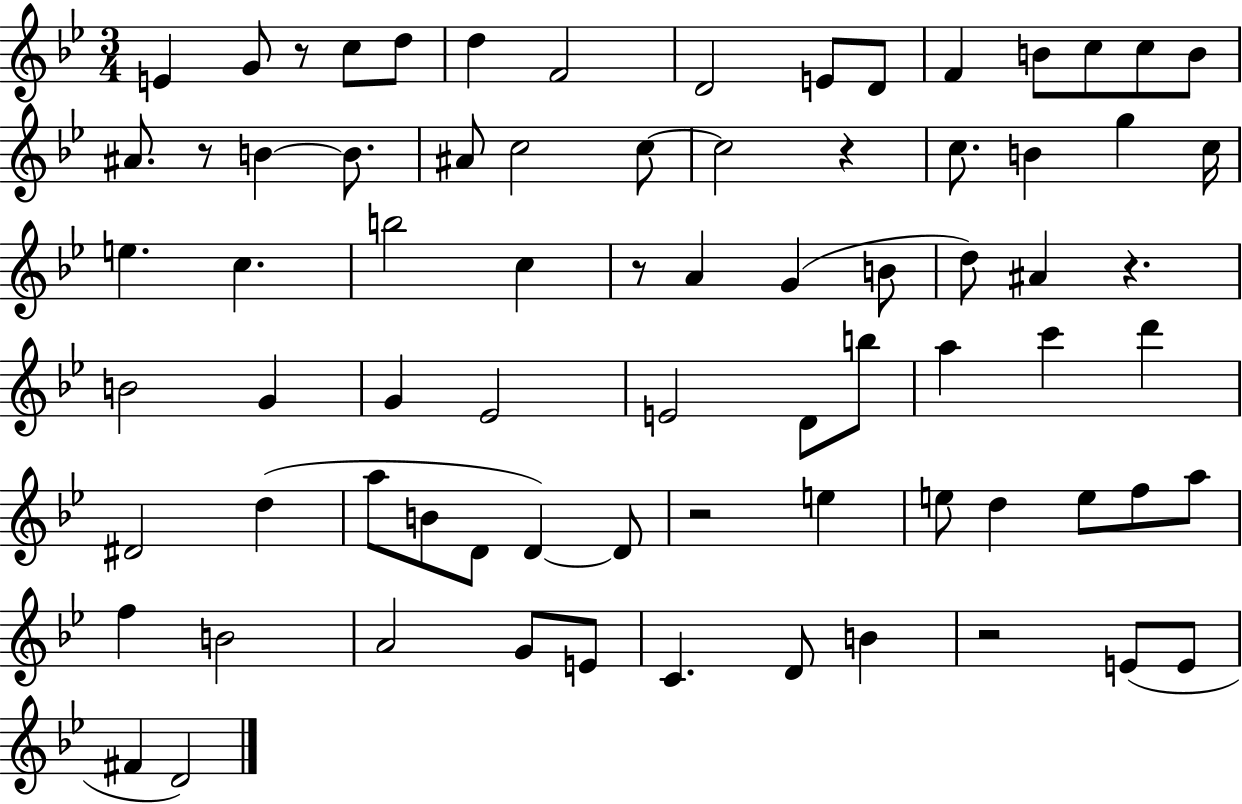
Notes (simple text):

E4/q G4/e R/e C5/e D5/e D5/q F4/h D4/h E4/e D4/e F4/q B4/e C5/e C5/e B4/e A#4/e. R/e B4/q B4/e. A#4/e C5/h C5/e C5/h R/q C5/e. B4/q G5/q C5/s E5/q. C5/q. B5/h C5/q R/e A4/q G4/q B4/e D5/e A#4/q R/q. B4/h G4/q G4/q Eb4/h E4/h D4/e B5/e A5/q C6/q D6/q D#4/h D5/q A5/e B4/e D4/e D4/q D4/e R/h E5/q E5/e D5/q E5/e F5/e A5/e F5/q B4/h A4/h G4/e E4/e C4/q. D4/e B4/q R/h E4/e E4/e F#4/q D4/h